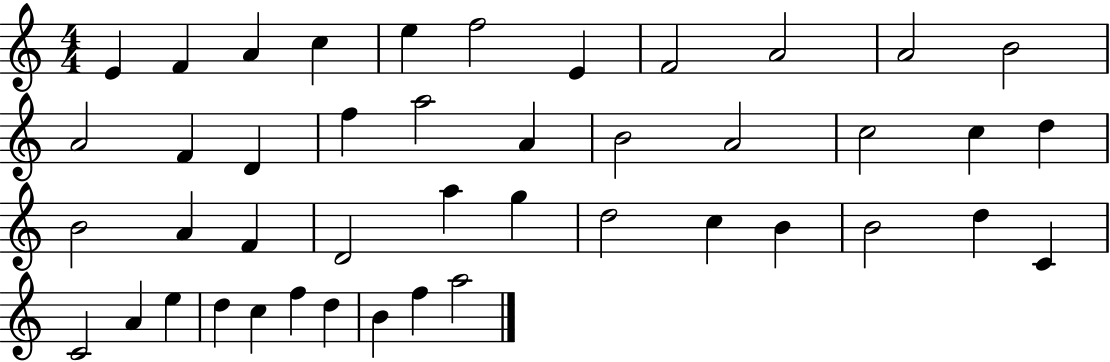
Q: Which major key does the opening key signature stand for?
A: C major